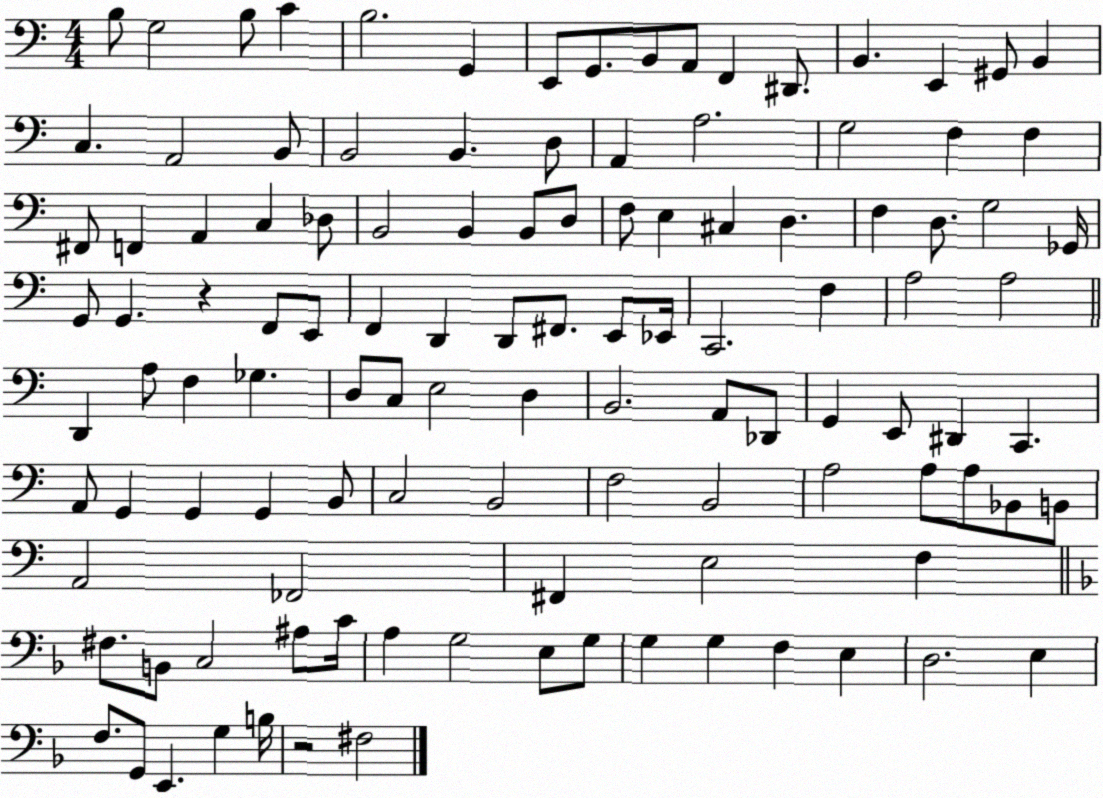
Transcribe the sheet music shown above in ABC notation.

X:1
T:
M:4/4
L:1/8
K:C clef=bass
B, G,4 B, C2 | B,6 G,,2 | E,, G,,3/2 B,, A,, F,,2 ^D,,3/2 | B,,3 E,,2 ^G,, B,,2 |
C,3 A,,4 B,, | B,,4 B,,3 D, | A,,2 A,6 | G,4 F,2 F,2 |
^F,, =F,,2 A,,2 C,2 _D, | B,,4 B,,2 B,, D, | F, E,2 ^C,2 D,3 | F,2 D,3/2 G,4 _G,,/2 |
G,, G,,3 z2 F,, E,, | F,,2 D,,2 D,, ^F,,3/2 E,, _E,,/2 | C,,6 F,2 | A,4 A,4 ||
K:C clef=bass
D,,2 A, F,2 _G,3 | D, C, E,4 D,2 | B,,6 A,, _D,, | G,,2 E,, ^D,,2 C,,3 |
A,, G,,2 G,,2 G,,2 B,, | C,4 B,,4 | F,4 B,,4 | A,4 A, A, _B,, =B,, |
A,,4 _F,,4 | ^F,,2 E,4 =F,2 ||
K:F clef=bass
^F,3/2 =B,, C,4 ^A, C/2 | A,2 G,4 E, G, | G,2 G,2 F,2 E,2 | D,6 E,2 |
F,3/2 G,, E,,3 G,2 =B,/2 | z4 ^F,4 |]